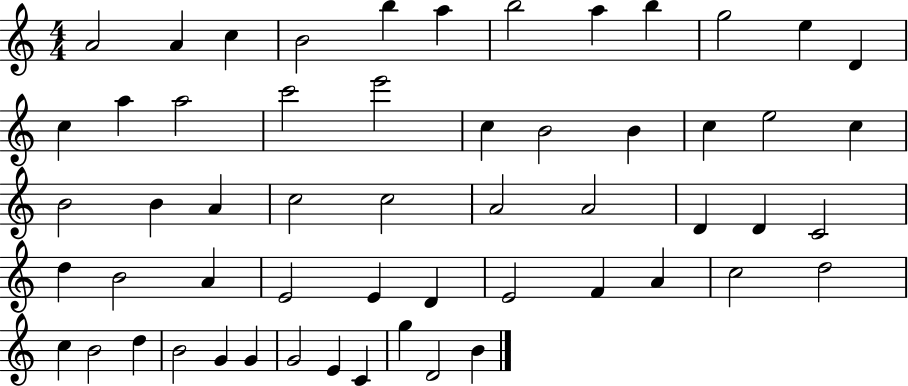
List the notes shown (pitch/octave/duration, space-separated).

A4/h A4/q C5/q B4/h B5/q A5/q B5/h A5/q B5/q G5/h E5/q D4/q C5/q A5/q A5/h C6/h E6/h C5/q B4/h B4/q C5/q E5/h C5/q B4/h B4/q A4/q C5/h C5/h A4/h A4/h D4/q D4/q C4/h D5/q B4/h A4/q E4/h E4/q D4/q E4/h F4/q A4/q C5/h D5/h C5/q B4/h D5/q B4/h G4/q G4/q G4/h E4/q C4/q G5/q D4/h B4/q